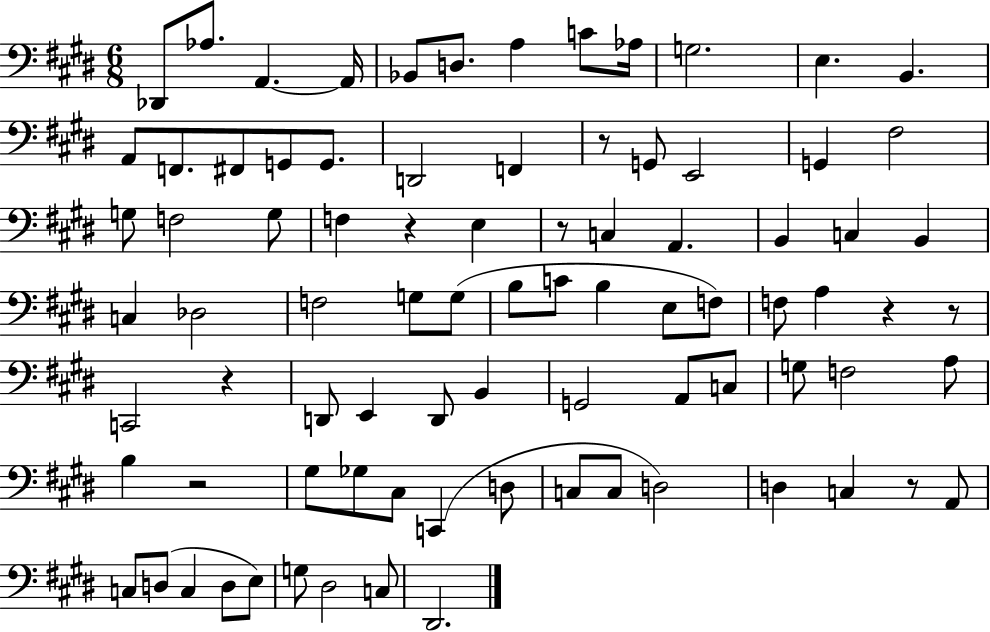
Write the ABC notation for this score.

X:1
T:
M:6/8
L:1/8
K:E clef=bass
_D,, _A,3/2 =A,,3- =A,,/2 | _B,, =D,3/2 A,2 =C _A,/2 | =G,6 | E,3 B,,3 |
A,, =F,,3/2 ^F,, =G,, =G,,3/2 | =D,,4 =F,,2 | z =G,, E,,4 | =G,,2 F,4 |
=G, =F,4 =G, | =F,2 z2 E,2 | z =C,2 A,,3 | B,,2 =C,2 B,,2 |
=C,2 _D,4 | =F,4 =G, (=G, | B, =C B,2 E, =F,) | =F, A,2 z2 z |
=C,,4 z2 | =D,, E,,2 =D,, B,,2 | =G,,4 A,, =C, | =G, =F,4 A, |
B,2 z4 | G, _G, C, (=C,,2 =D, | =C, =C, =D,4) | =D,2 =C,2 z A,, |
=C, (=D, =C,2 =D, E,) | =G, D,4 =C, | D,,6 |]